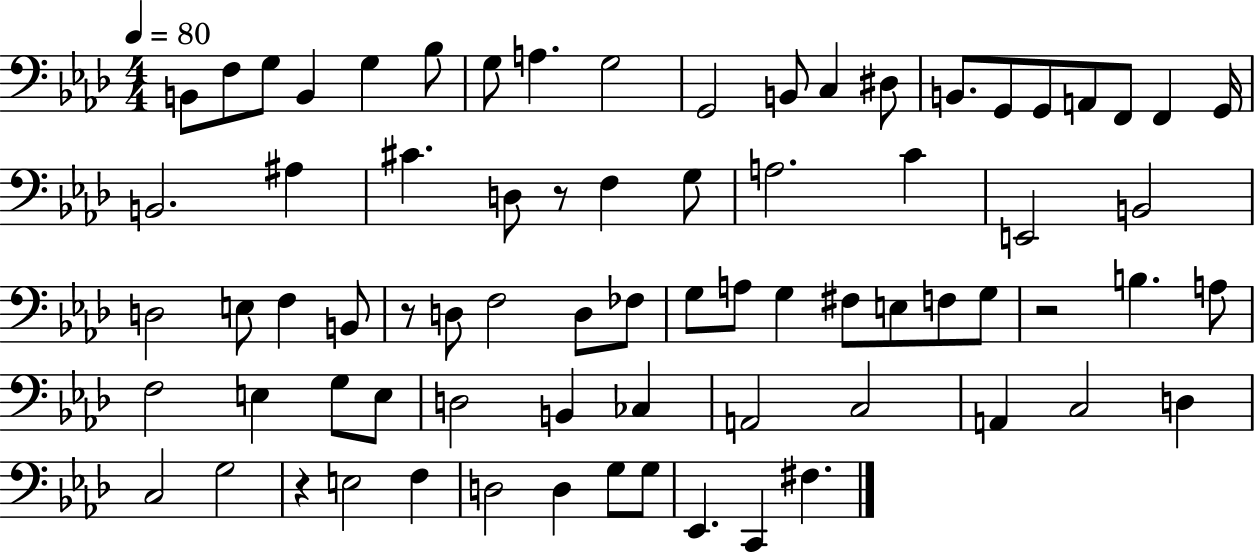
B2/e F3/e G3/e B2/q G3/q Bb3/e G3/e A3/q. G3/h G2/h B2/e C3/q D#3/e B2/e. G2/e G2/e A2/e F2/e F2/q G2/s B2/h. A#3/q C#4/q. D3/e R/e F3/q G3/e A3/h. C4/q E2/h B2/h D3/h E3/e F3/q B2/e R/e D3/e F3/h D3/e Fb3/e G3/e A3/e G3/q F#3/e E3/e F3/e G3/e R/h B3/q. A3/e F3/h E3/q G3/e E3/e D3/h B2/q Cb3/q A2/h C3/h A2/q C3/h D3/q C3/h G3/h R/q E3/h F3/q D3/h D3/q G3/e G3/e Eb2/q. C2/q F#3/q.